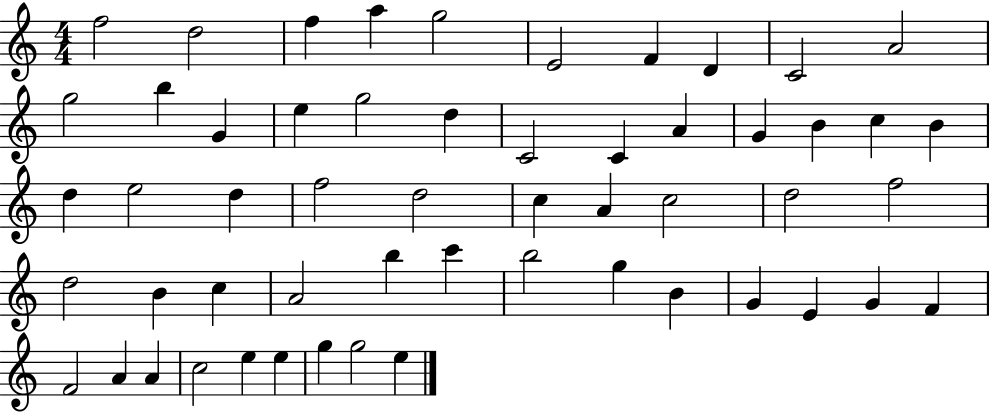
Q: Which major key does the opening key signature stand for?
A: C major